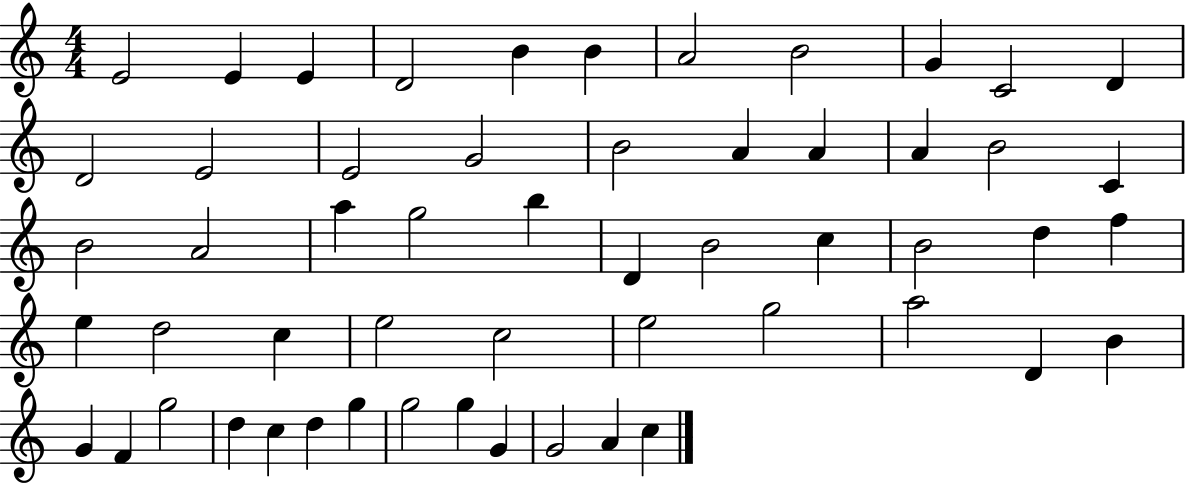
X:1
T:
M:4/4
L:1/8
K:C
E4 E2 E2 | D4 B2 B2 | A4 B4 | G2 C4 D2 |
D4 E4 | E4 G4 | B4 A2 A2 | A2 B4 C2 |
B4 A4 | a2 g4 b2 | D2 B4 c2 | B4 d2 f2 |
e2 d4 c2 | e4 c4 | e4 g4 | a4 D2 B2 |
G2 F2 g4 | d2 c2 d2 g2 | g4 g2 G2 | G4 A2 c2 |]